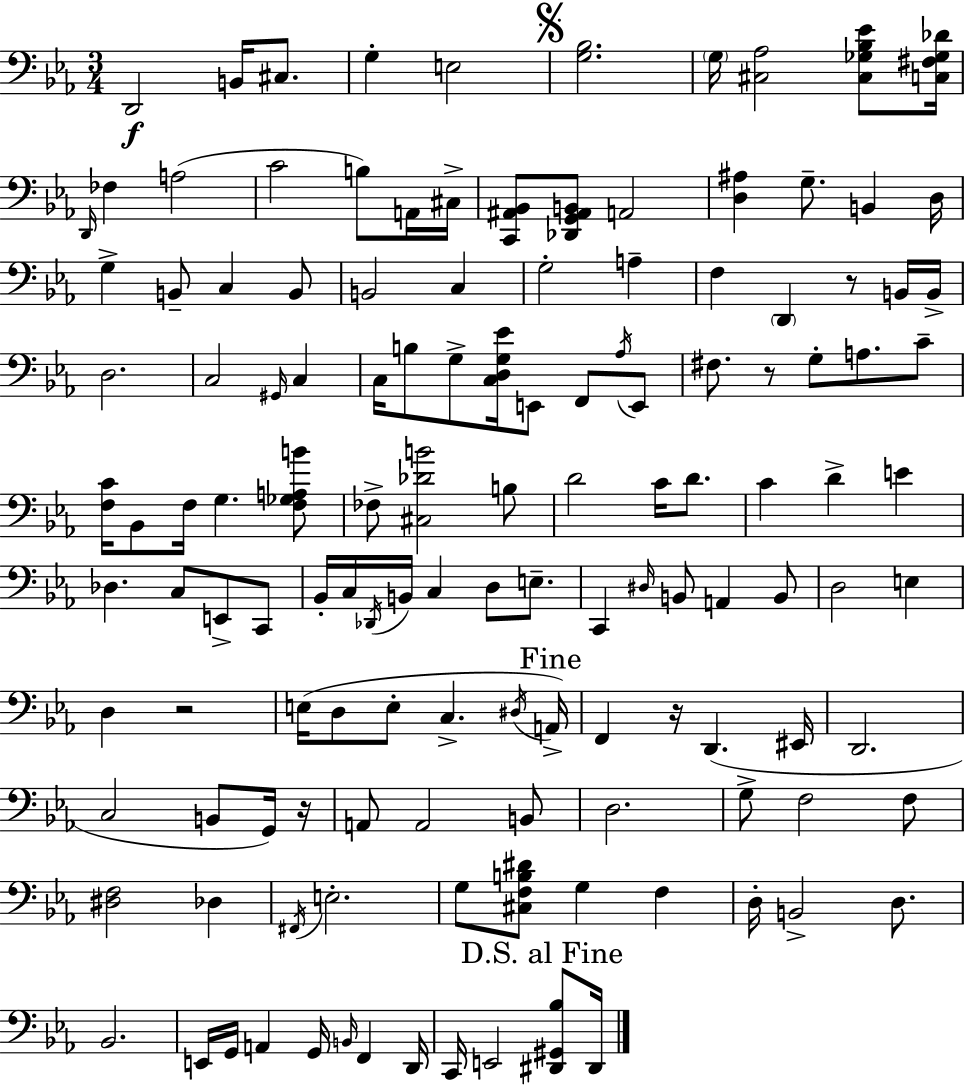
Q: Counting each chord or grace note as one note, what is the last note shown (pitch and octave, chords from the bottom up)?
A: D#2